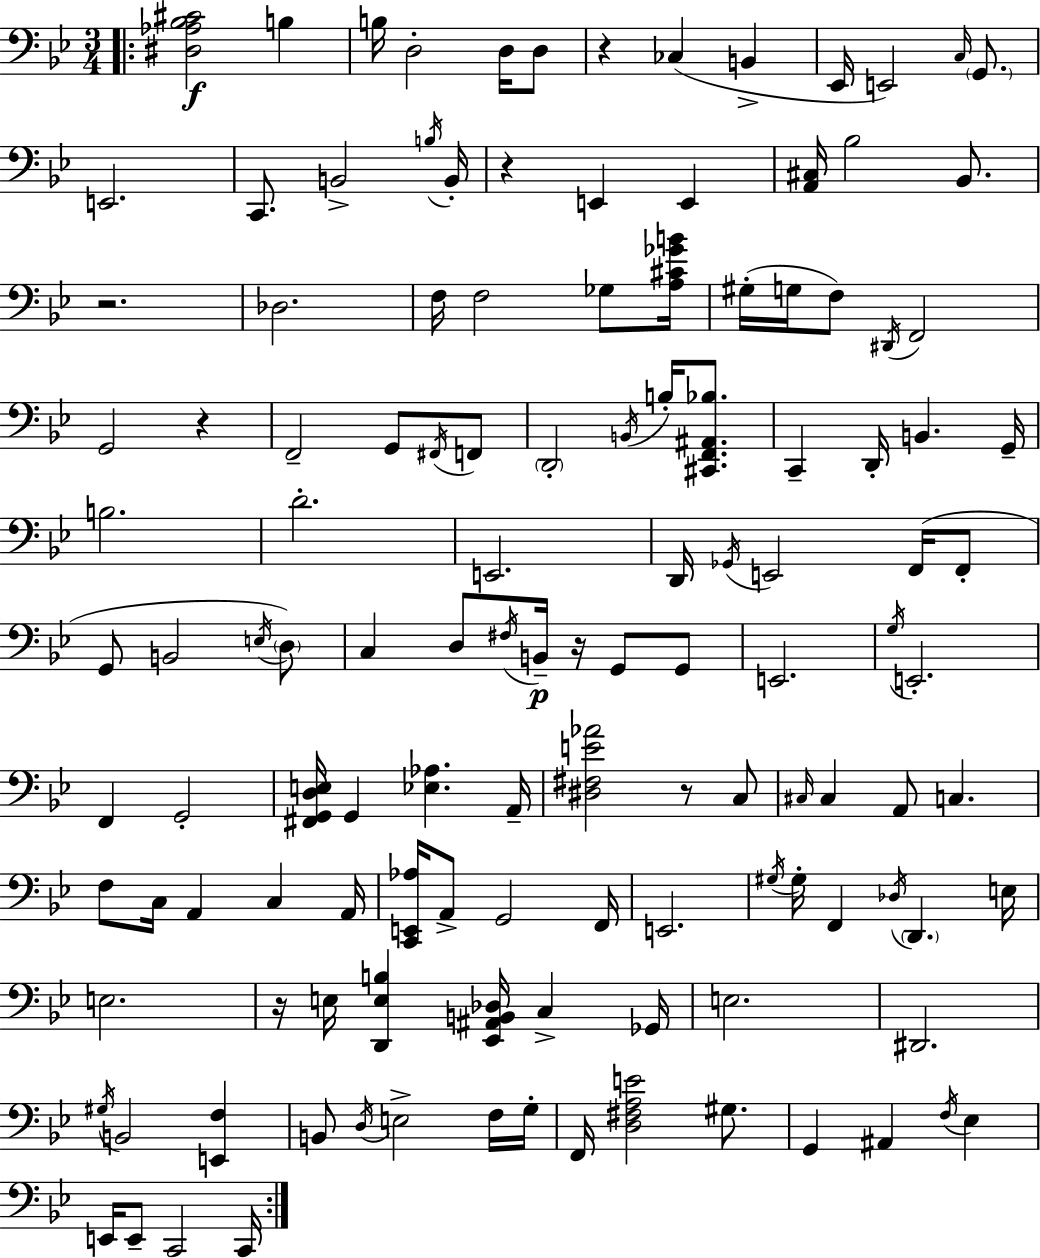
{
  \clef bass
  \numericTimeSignature
  \time 3/4
  \key bes \major
  \repeat volta 2 { \bar ".|:" <dis aes bes cis'>2\f b4 | b16 d2-. d16 d8 | r4 ces4( b,4-> | ees,16 e,2) \grace { c16 } \parenthesize g,8. | \break e,2. | c,8. b,2-> \acciaccatura { b16 } b,16-. | r4 e,4 e,4 | <a, cis>16 bes2 bes,8. | \break r2. | des2. | f16 f2 ges8 <a cis' ges' b'>16 | gis16-.( g16 f8) \acciaccatura { dis,16 } f,2 | \break g,2 r4 | f,2-- g,8 \acciaccatura { fis,16 } f,8 | \parenthesize d,2-. \acciaccatura { b,16 } b16-. <cis, f, ais, bes>8. | c,4-- d,16-. b,4. g,16-- | \break b2. | d'2.-. | e,2. | d,16 \acciaccatura { ges,16 } e,2 f,16( f,8-. | \break g,8 b,2 \acciaccatura { e16 }) \parenthesize d8 | c4 d8 \acciaccatura { fis16 } b,16--\p r16 g,8 g,8 | e,2. | \acciaccatura { g16 } e,2.-. | \break f,4 g,2-. | <fis, g, d e>16 g,4 <ees aes>4. a,16-- | <dis fis e' aes'>2 r8 c8 | \grace { cis16 } cis4 a,8 c4. | \break f8 c16 a,4 c4 a,16 | <c, e, aes>16 a,8-> g,2 f,16 | e,2. | \acciaccatura { gis16 } gis16-. f,4 \acciaccatura { des16 } \parenthesize d,4. e16 | \break e2. | r16 e16 <d, e b>4 <ees, ais, b, des>16 c4-> ges,16 | e2. | dis,2. | \break \acciaccatura { gis16 } b,2 <e, f>4 | b,8 \acciaccatura { d16 } e2-> f16 g16-. | f,16 <d fis a e'>2 gis8. | g,4 ais,4 \acciaccatura { f16 } ees4 | \break e,16 e,8-- c,2 c,16 | }
}